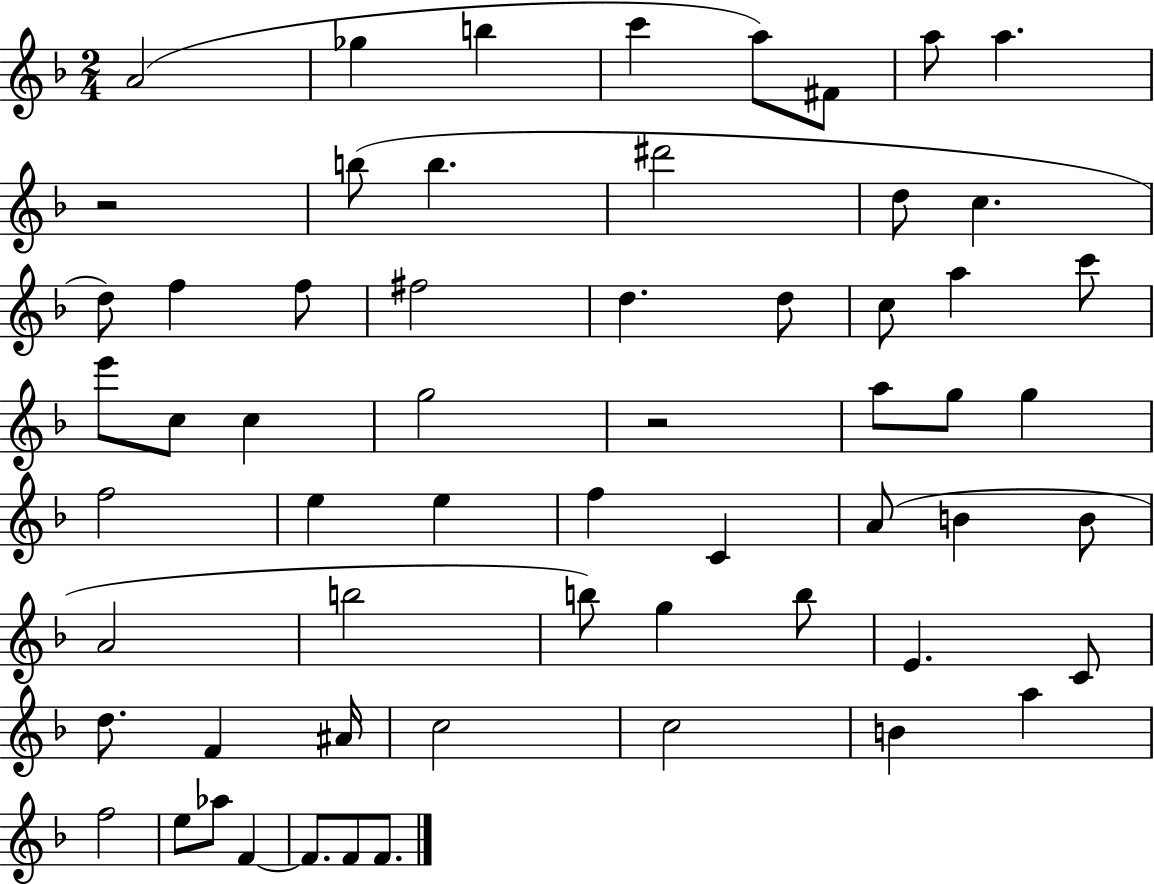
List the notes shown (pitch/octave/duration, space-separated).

A4/h Gb5/q B5/q C6/q A5/e F#4/e A5/e A5/q. R/h B5/e B5/q. D#6/h D5/e C5/q. D5/e F5/q F5/e F#5/h D5/q. D5/e C5/e A5/q C6/e E6/e C5/e C5/q G5/h R/h A5/e G5/e G5/q F5/h E5/q E5/q F5/q C4/q A4/e B4/q B4/e A4/h B5/h B5/e G5/q B5/e E4/q. C4/e D5/e. F4/q A#4/s C5/h C5/h B4/q A5/q F5/h E5/e Ab5/e F4/q F4/e. F4/e F4/e.